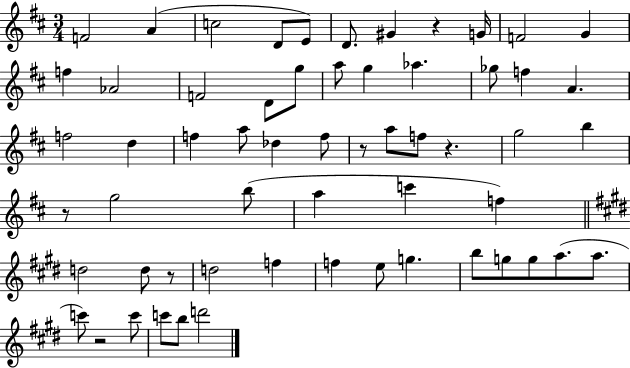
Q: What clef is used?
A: treble